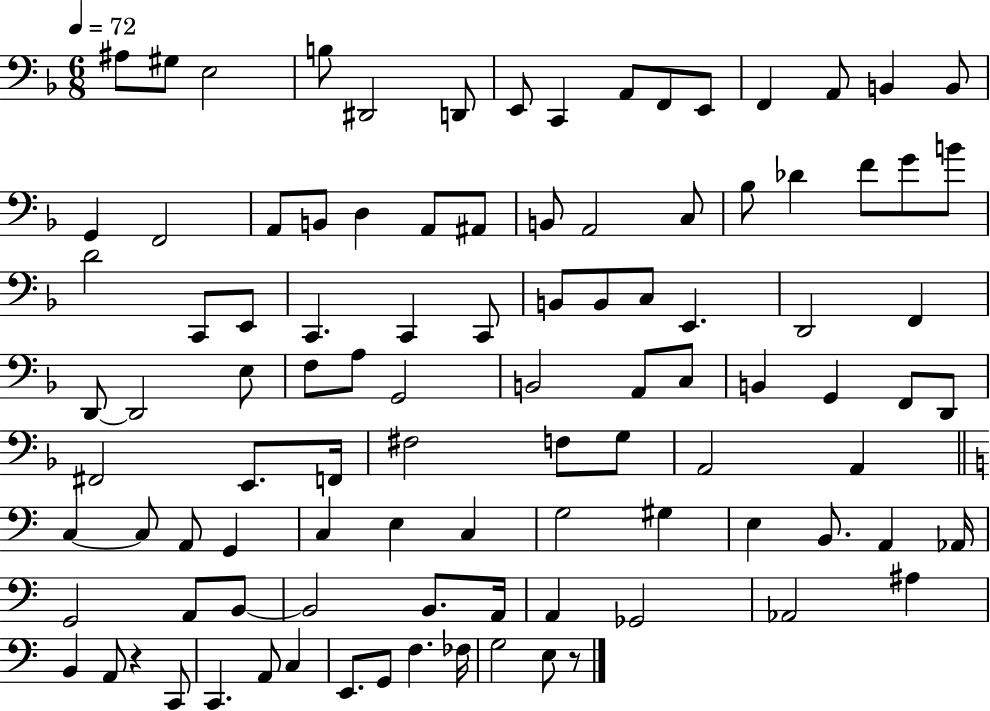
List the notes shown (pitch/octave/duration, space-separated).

A#3/e G#3/e E3/h B3/e D#2/h D2/e E2/e C2/q A2/e F2/e E2/e F2/q A2/e B2/q B2/e G2/q F2/h A2/e B2/e D3/q A2/e A#2/e B2/e A2/h C3/e Bb3/e Db4/q F4/e G4/e B4/e D4/h C2/e E2/e C2/q. C2/q C2/e B2/e B2/e C3/e E2/q. D2/h F2/q D2/e D2/h E3/e F3/e A3/e G2/h B2/h A2/e C3/e B2/q G2/q F2/e D2/e F#2/h E2/e. F2/s F#3/h F3/e G3/e A2/h A2/q C3/q C3/e A2/e G2/q C3/q E3/q C3/q G3/h G#3/q E3/q B2/e. A2/q Ab2/s G2/h A2/e B2/e B2/h B2/e. A2/s A2/q Gb2/h Ab2/h A#3/q B2/q A2/e R/q C2/e C2/q. A2/e C3/q E2/e. G2/e F3/q. Fb3/s G3/h E3/e R/e